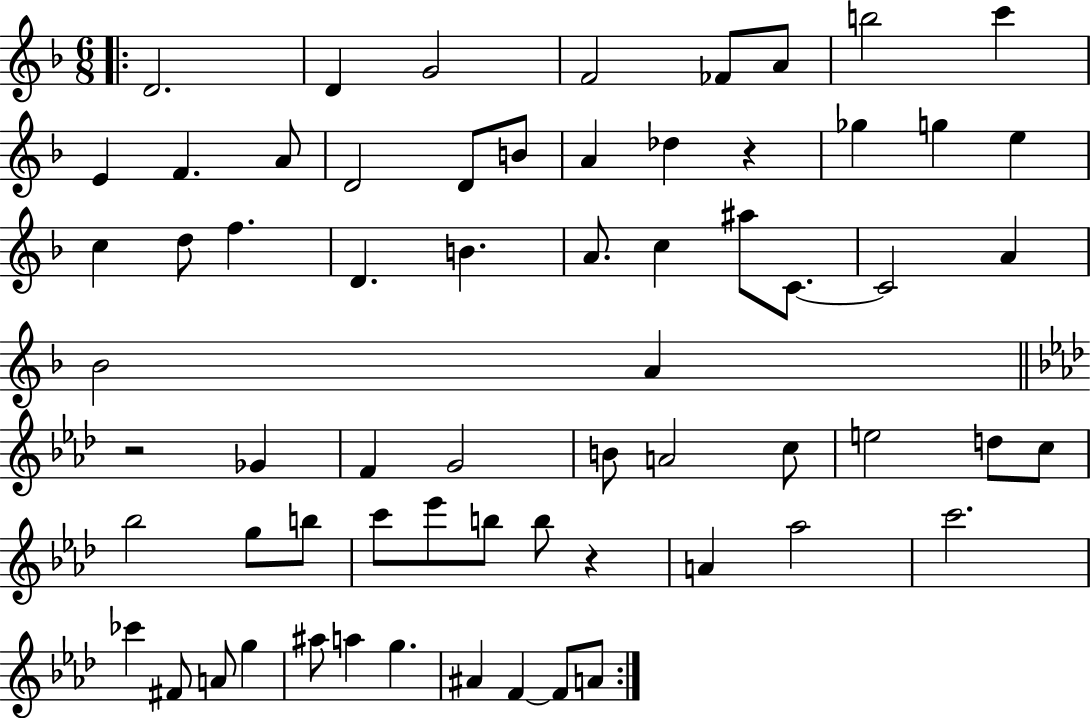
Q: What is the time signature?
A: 6/8